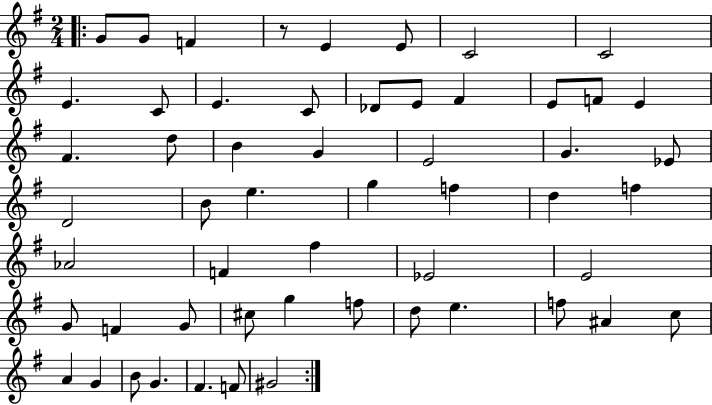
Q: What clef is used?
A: treble